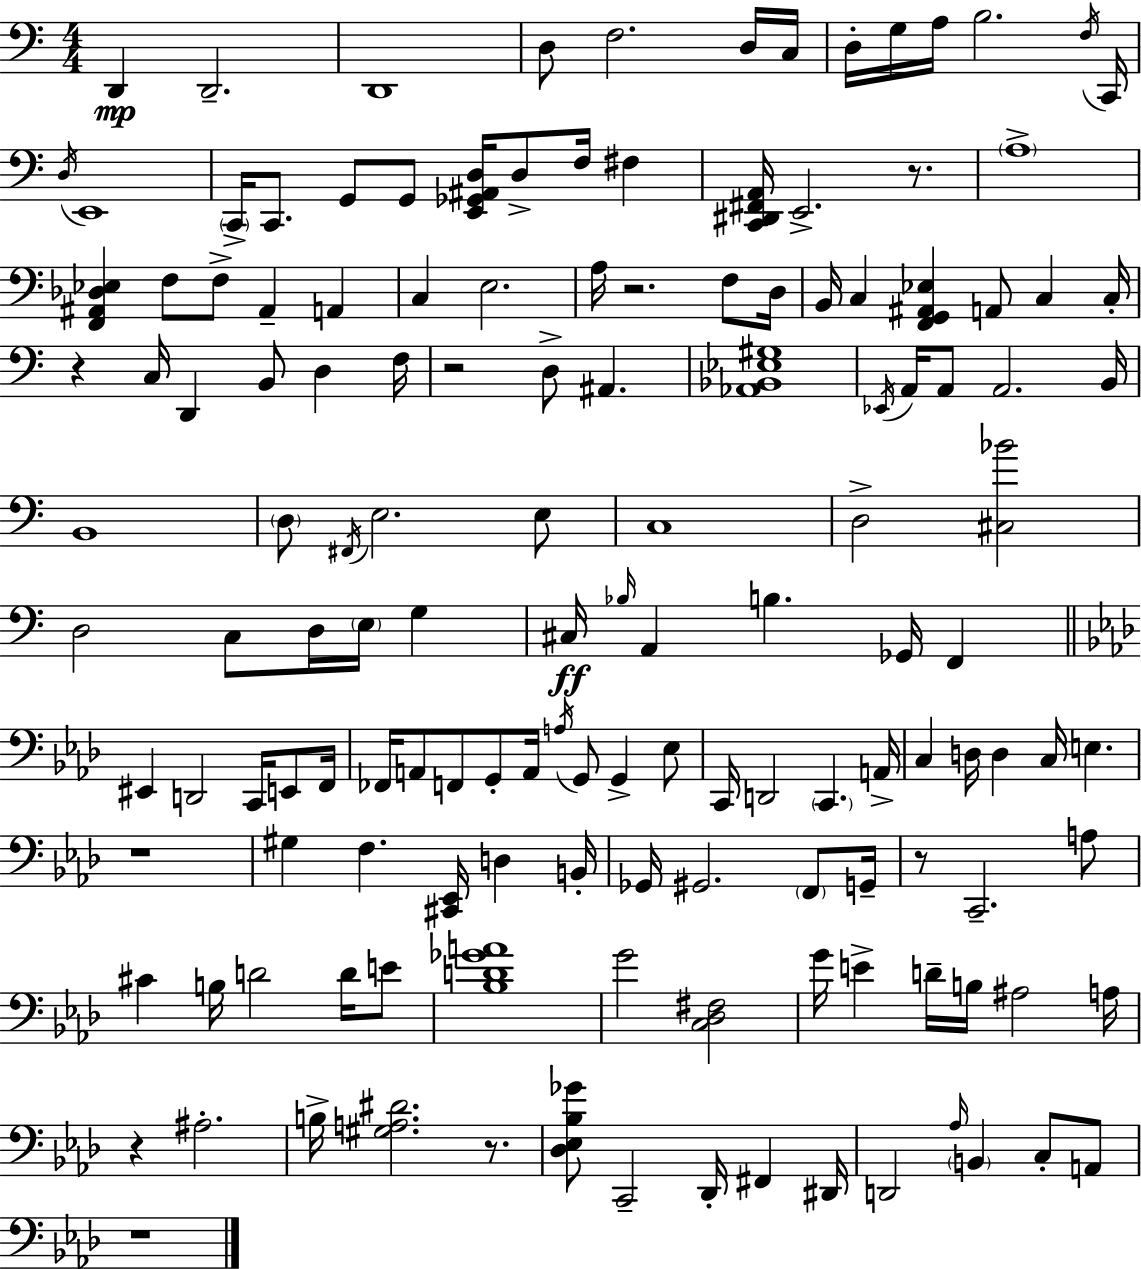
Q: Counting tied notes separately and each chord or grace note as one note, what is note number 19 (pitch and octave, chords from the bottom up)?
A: G2